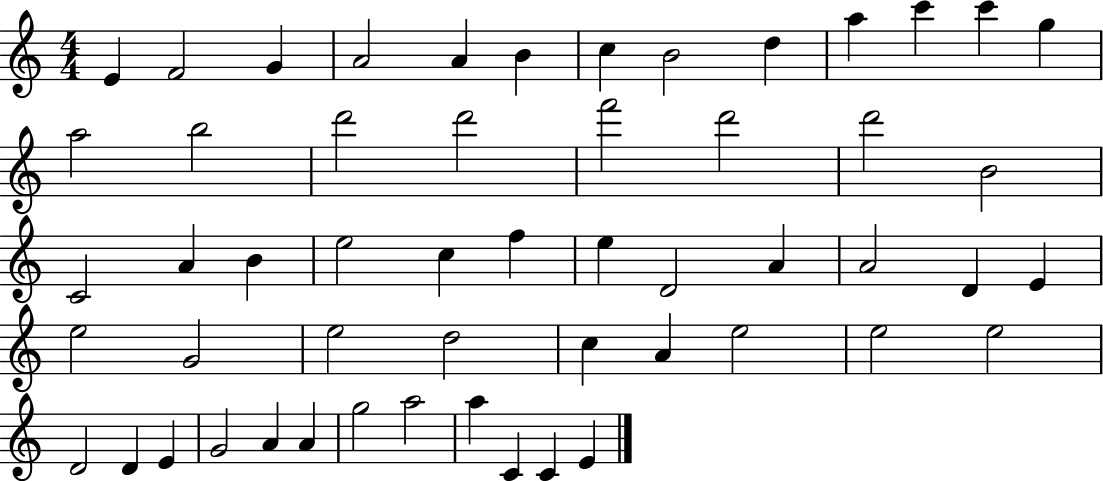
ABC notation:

X:1
T:
M:4/4
L:1/8
K:C
E2 F4 G2 | A4 A2 B2 | c2 B4 d2 | a2 c'2 c'2 g2 |
a4 b4 | d'4 d'4 | f'4 d'4 | d'4 B4 |
C4 A2 B2 | e4 c2 f2 | e2 D4 A2 | A4 D2 E2 |
e4 G4 | e4 d4 | c2 A2 e4 | e4 e4 |
D4 D2 E2 | G4 A2 A2 | g4 a4 | a2 C2 C2 E2 |]